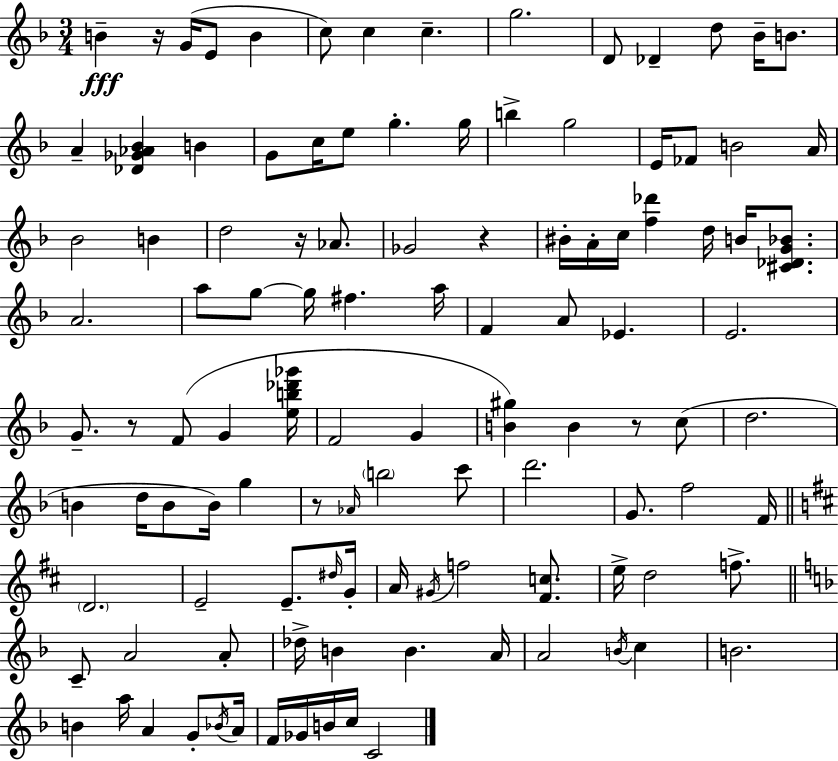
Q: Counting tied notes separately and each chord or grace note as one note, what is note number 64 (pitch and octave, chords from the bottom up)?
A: G5